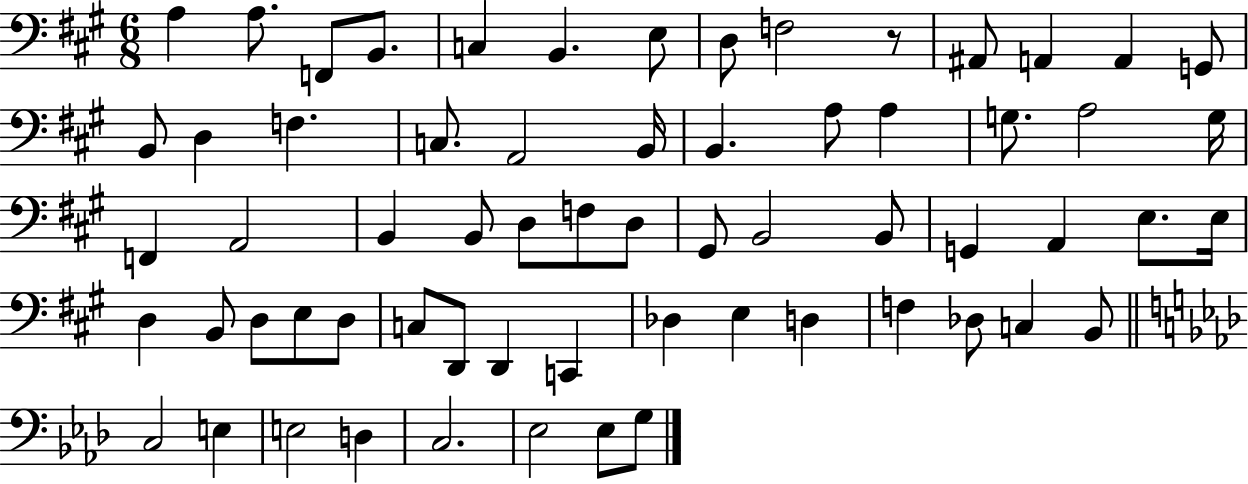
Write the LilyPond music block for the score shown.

{
  \clef bass
  \numericTimeSignature
  \time 6/8
  \key a \major
  a4 a8. f,8 b,8. | c4 b,4. e8 | d8 f2 r8 | ais,8 a,4 a,4 g,8 | \break b,8 d4 f4. | c8. a,2 b,16 | b,4. a8 a4 | g8. a2 g16 | \break f,4 a,2 | b,4 b,8 d8 f8 d8 | gis,8 b,2 b,8 | g,4 a,4 e8. e16 | \break d4 b,8 d8 e8 d8 | c8 d,8 d,4 c,4 | des4 e4 d4 | f4 des8 c4 b,8 | \break \bar "||" \break \key f \minor c2 e4 | e2 d4 | c2. | ees2 ees8 g8 | \break \bar "|."
}